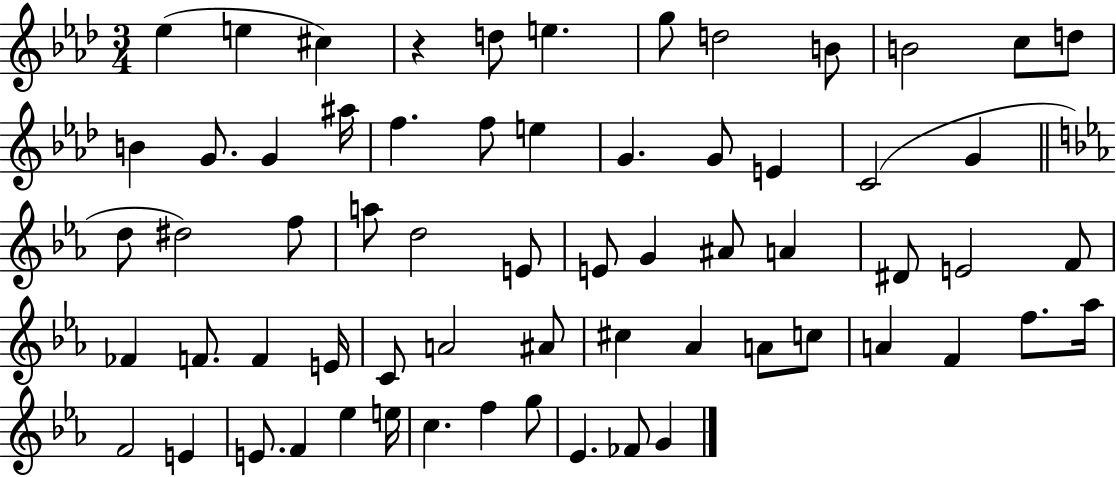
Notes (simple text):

Eb5/q E5/q C#5/q R/q D5/e E5/q. G5/e D5/h B4/e B4/h C5/e D5/e B4/q G4/e. G4/q A#5/s F5/q. F5/e E5/q G4/q. G4/e E4/q C4/h G4/q D5/e D#5/h F5/e A5/e D5/h E4/e E4/e G4/q A#4/e A4/q D#4/e E4/h F4/e Fb4/q F4/e. F4/q E4/s C4/e A4/h A#4/e C#5/q Ab4/q A4/e C5/e A4/q F4/q F5/e. Ab5/s F4/h E4/q E4/e. F4/q Eb5/q E5/s C5/q. F5/q G5/e Eb4/q. Fb4/e G4/q